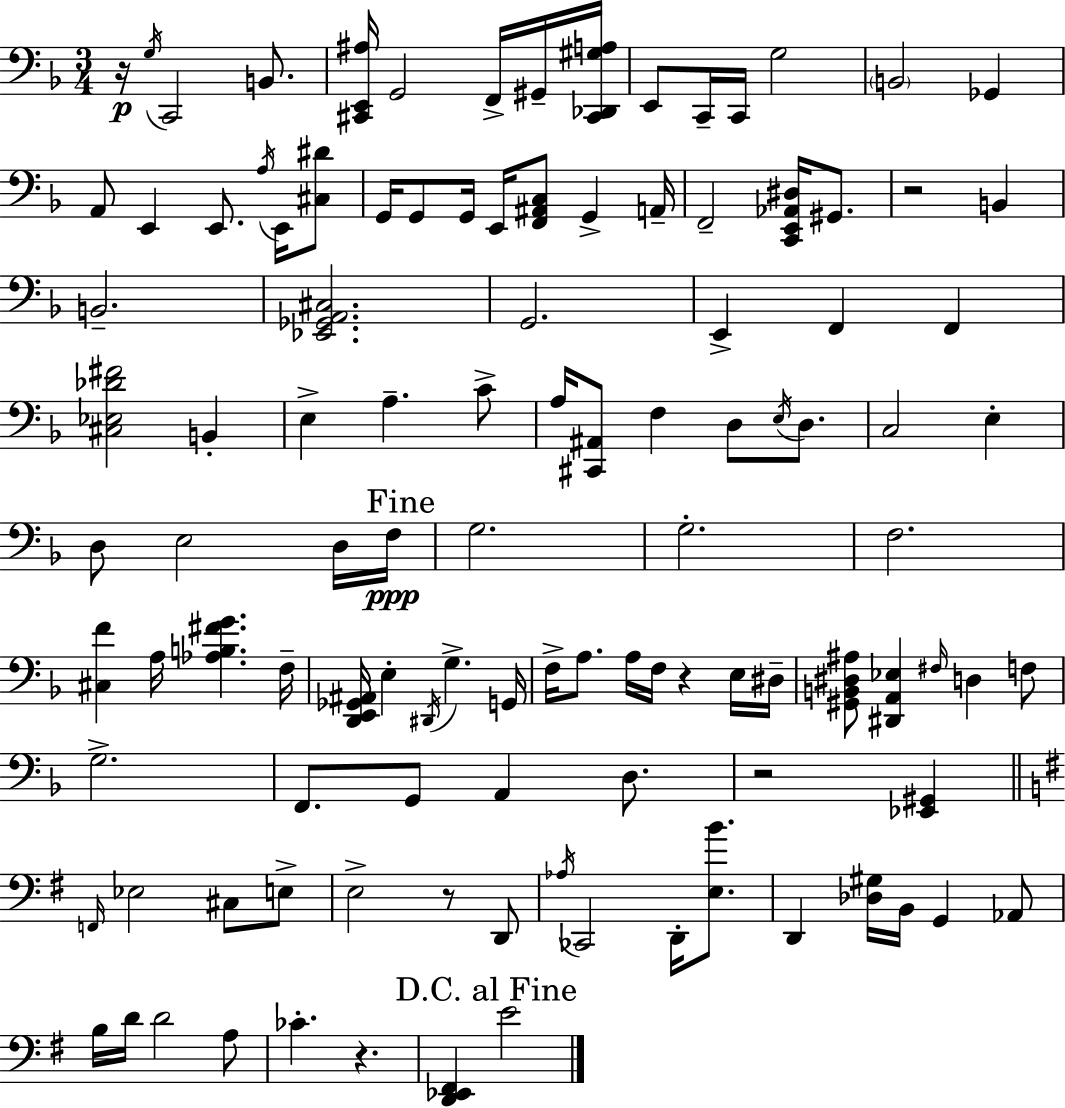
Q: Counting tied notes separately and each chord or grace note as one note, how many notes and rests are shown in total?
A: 111